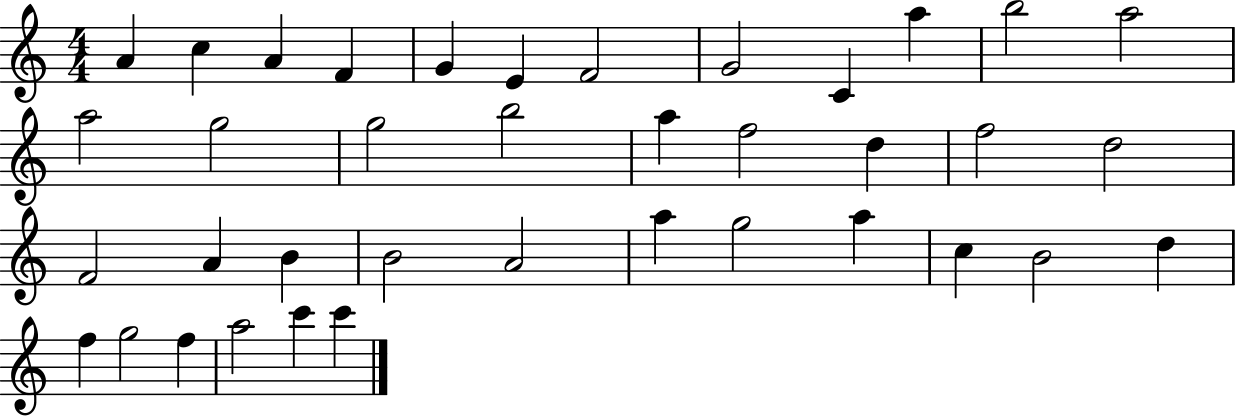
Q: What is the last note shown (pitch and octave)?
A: C6